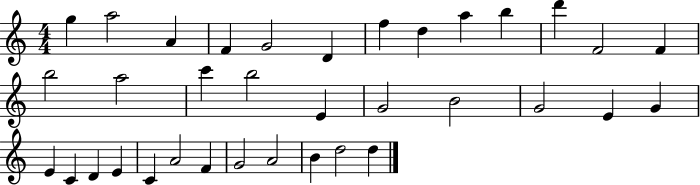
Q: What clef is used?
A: treble